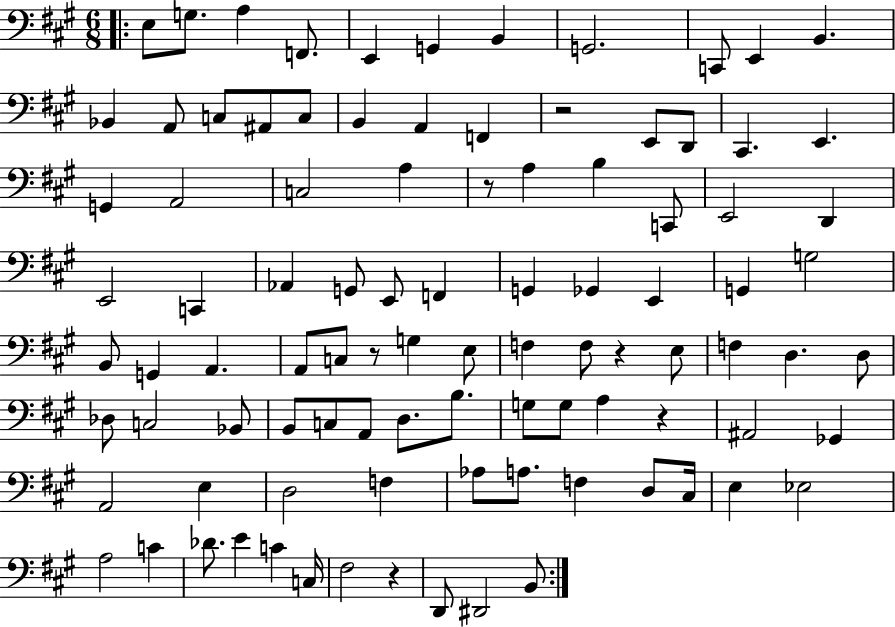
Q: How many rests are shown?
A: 6